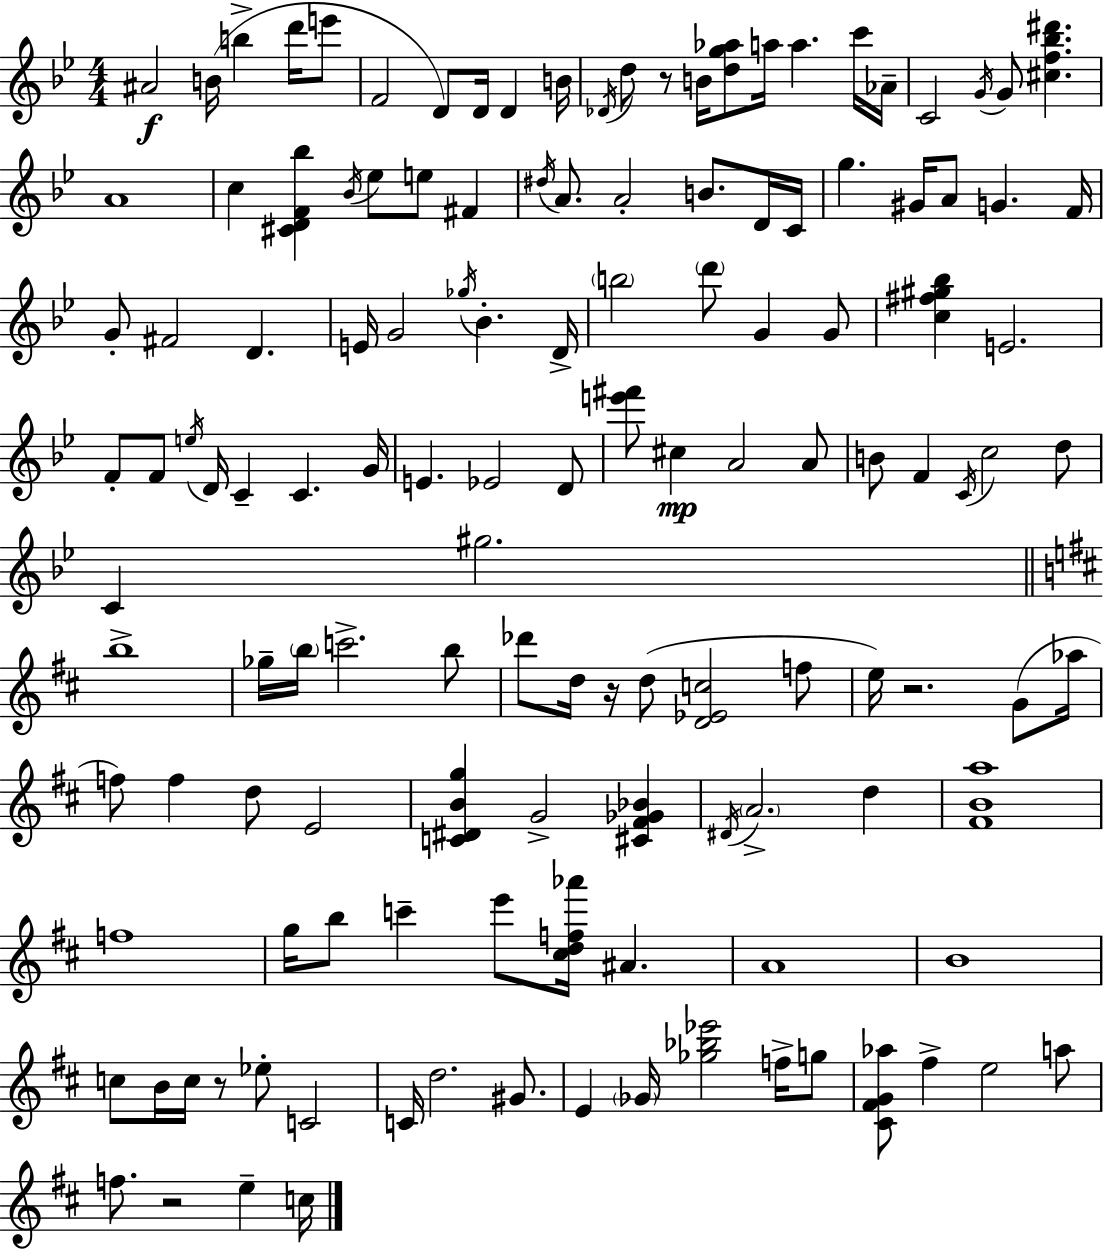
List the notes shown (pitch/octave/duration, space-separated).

A#4/h B4/s B5/q D6/s E6/e F4/h D4/e D4/s D4/q B4/s {Db4/s} D5/e R/e B4/s [D5,G5,Ab5]/e A5/s A5/q. C6/s Ab4/s C4/h {G4/s} G4/e [C#5,F5,Bb5,D#6]/q. A4/w C5/q [C#4,D4,F4,Bb5]/q {Bb4/s} Eb5/e E5/e F#4/q {D#5/s} A4/e. A4/h B4/e. D4/s C4/s G5/q. G#4/s A4/e G4/q. F4/s G4/e F#4/h D4/q. E4/s G4/h {Gb5/s} Bb4/q. D4/s B5/h D6/e G4/q G4/e [C5,F#5,G#5,Bb5]/q E4/h. F4/e F4/e {E5/s} D4/s C4/q C4/q. G4/s E4/q. Eb4/h D4/e [E6,F#6]/e C#5/q A4/h A4/e B4/e F4/q {C4/s} C5/h D5/e C4/q G#5/h. B5/w Gb5/s B5/s C6/h. B5/e Db6/e D5/s R/s D5/e [D4,Eb4,C5]/h F5/e E5/s R/h. G4/e Ab5/s F5/e F5/q D5/e E4/h [C4,D#4,B4,G5]/q G4/h [C#4,F#4,Gb4,Bb4]/q {D#4/s} A4/h. D5/q [F#4,B4,A5]/w F5/w G5/s B5/e C6/q E6/e [C#5,D5,F5,Ab6]/s A#4/q. A4/w B4/w C5/e B4/s C5/s R/e Eb5/e C4/h C4/s D5/h. G#4/e. E4/q Gb4/s [Gb5,Bb5,Eb6]/h F5/s G5/e [C#4,F#4,G4,Ab5]/e F#5/q E5/h A5/e F5/e. R/h E5/q C5/s